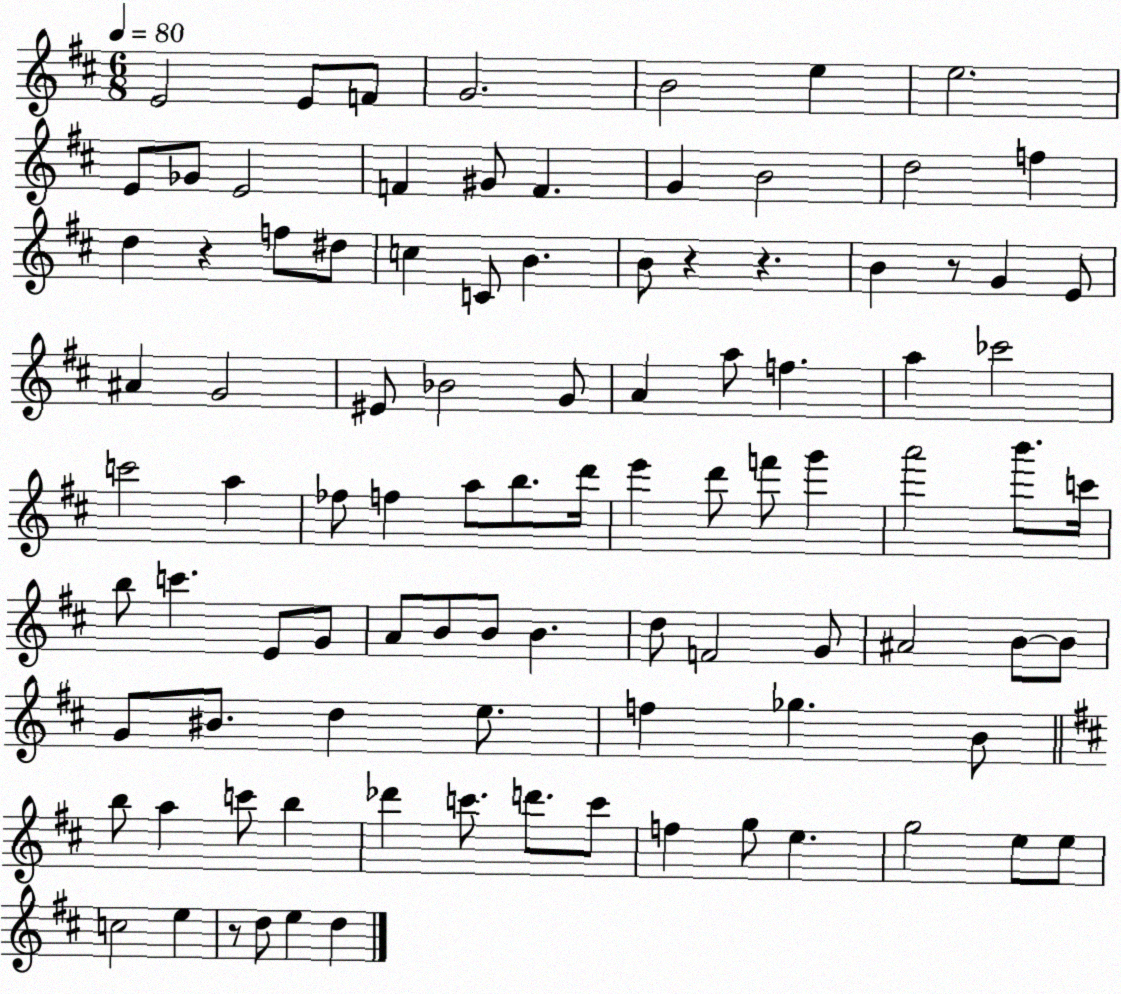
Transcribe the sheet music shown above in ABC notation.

X:1
T:
M:6/8
L:1/8
Q:1/4=80
K:D
E4 E =F | G6 | B4 e2 | e6 |
E _G E4 | =F2 ^G =F3 | G2 B4 | d4 =f2 |
d2 z2 =f ^d | =c2 =C B3 | B z2 z3 | B2 z G2 E |
^A2 G4 | ^E _B4 G | A2 a =f3 | a2 _c'4 |
=c'4 a2 | _f =f2 a b3/2 d'/2 | e'2 d' =f' g'2 | a'4 b'3/2 =c'/2 |
b =c'3 E G | A B B B3 | d =F4 G | ^A4 B- B |
G ^B3/2 d2 e3/2 | =f2 _g3 B ||
K:D
b a2 =c' b2 | _d'2 =c'3/2 =d'3/2 =c' | =f2 g e3 | g4 e e |
=c4 e2 | z d e2 d2 |]